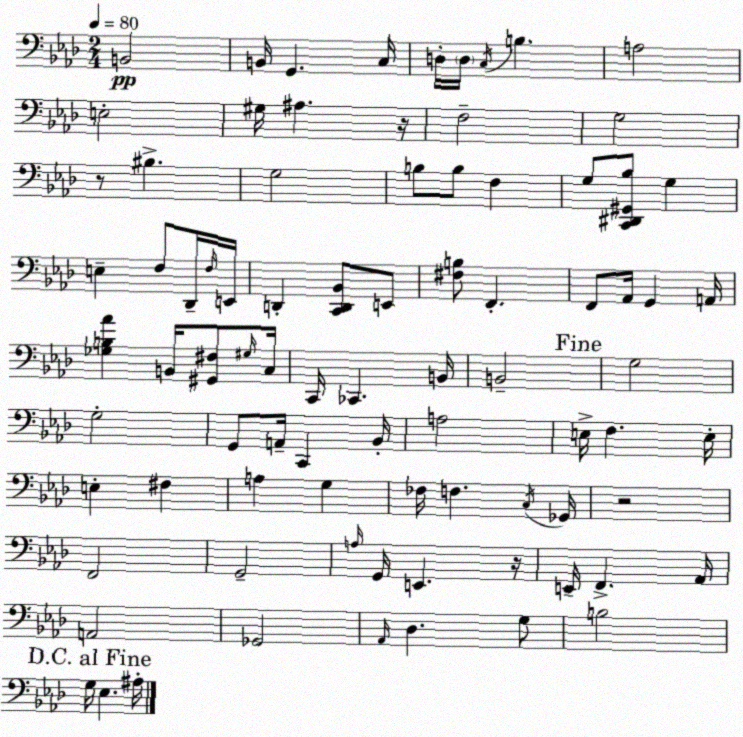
X:1
T:
M:2/4
L:1/8
Q:1/4=80
K:Ab clef=bass
!pp!=B,,4 | =B,,/2 G,,3 C,/2 | .=D,/2 =D,/2 {/C,/2} =B,3 | =A,4 |
.=E,4 | ^G,/2 ^A,3 z/2 | !tenuto!F,4 | G,4 |
z !accent!^B,3 | G,4 | =B, =B, F,2 | G, [C,,^D,,^G,,B,] =G,2 |
!tenuto!=E,2 F, !tenuto!D,,/2 {F,/2} =E,,/2 | .=D,,2 [C,,=D,,B,,] =E,, | [^F,=B,] .=F,,3 | F,, A,,/2 G,,2 =A,,/2 |
[_G,=B,A]2 =B,,/2 [^G,,^F,] {^G,/2} C,/2 | C,,/2 _C,,3 =B,,/2 | !tenuto!=B,,4 "^Fine"| G,4 |
.G,4 | G,, !tenuto!=A,,/2 C,,2 .B,,/2 | =A,4 | !accent!=E,/2 F,3 .=E,/2 |
.=E,2 ^F,2 | =A,2 G,2 | _F,/2 =F,3 {/C,/2} _G,,/2 | z4 |
F,,4 | !tenuto!G,,4 | {=A,/2} G,,/2 =E,,3 z/2 | !tenuto!=E,,/2 !accent!F,,3 A,,/2 |
=A,,4 | _G,,4 | {A,,/2} D,3 G, | =B,4 |
G,/2 E,3 .^A,/2 "^D.C. al Fine"|]